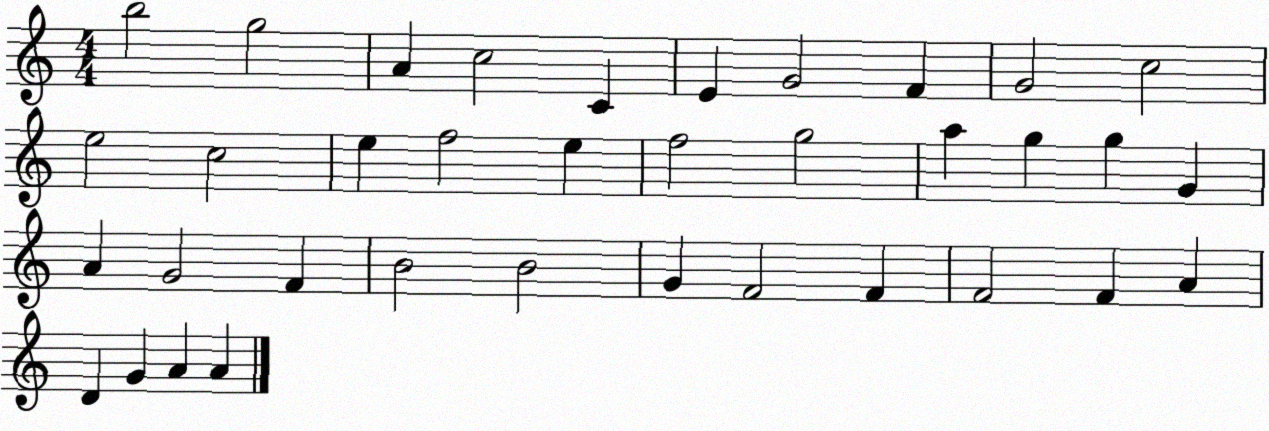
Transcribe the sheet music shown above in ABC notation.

X:1
T:
M:4/4
L:1/8
K:C
b4 g4 | A2 c4 C2 | E2 G4 F2 | G4 c4 |
e4 c4 | e2 f4 e2 | f4 g4 | a2 g2 g2 G2 |
A2 G4 F2 | B4 B4 | G2 F4 F2 | F4 F2 A2 |
D2 G2 A2 A2 |]